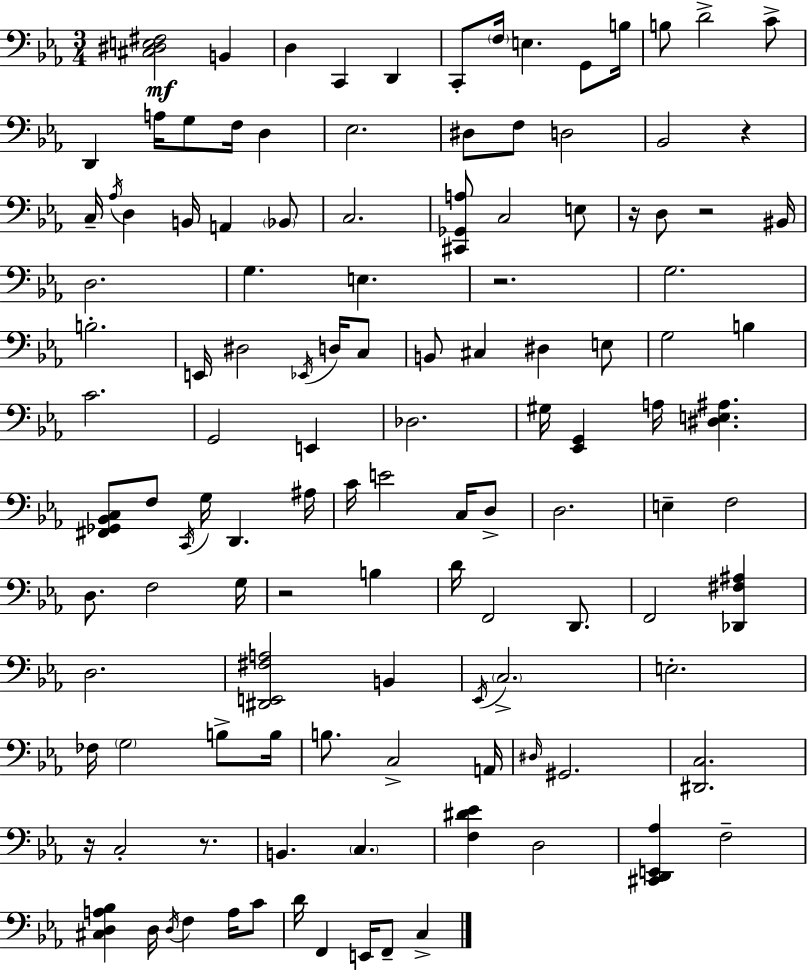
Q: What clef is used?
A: bass